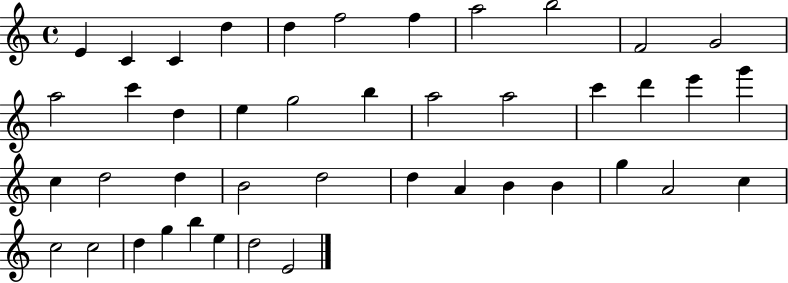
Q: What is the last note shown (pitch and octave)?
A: E4